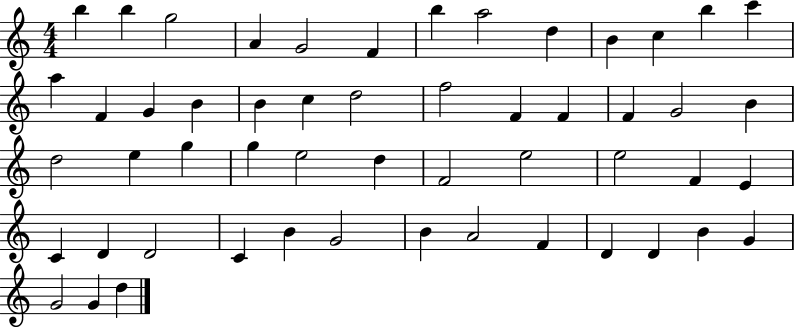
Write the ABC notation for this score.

X:1
T:
M:4/4
L:1/8
K:C
b2 b2 g4 | A2 G4 F2 | b2 a4 d2 | B2 c2 b2 c'2 |
a2 F2 G2 B2 | B2 c2 d4 | f4 F2 F2 | F2 G4 B2 |
d4 e2 g2 | g2 e4 d2 | F4 e4 | e4 F2 E2 |
C2 D2 D4 | C2 B2 G4 | B2 A4 F2 | D2 D2 B2 G2 |
G4 G2 d2 |]